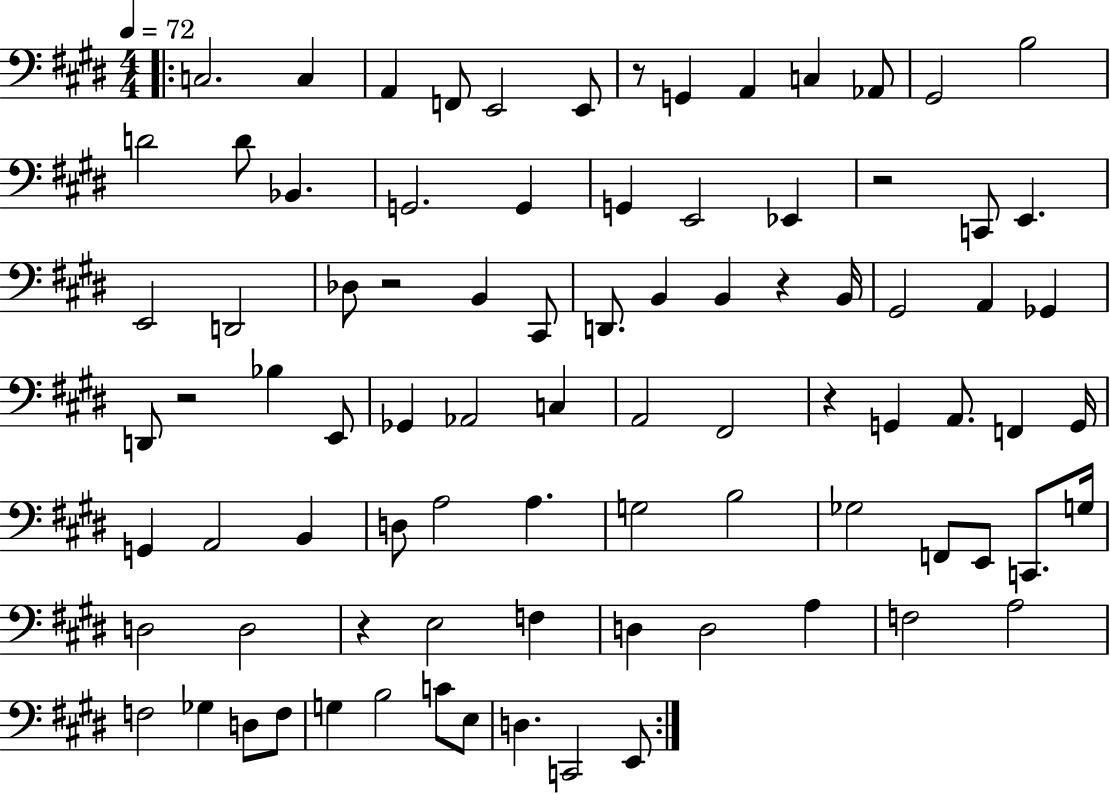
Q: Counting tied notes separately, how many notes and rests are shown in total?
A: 86